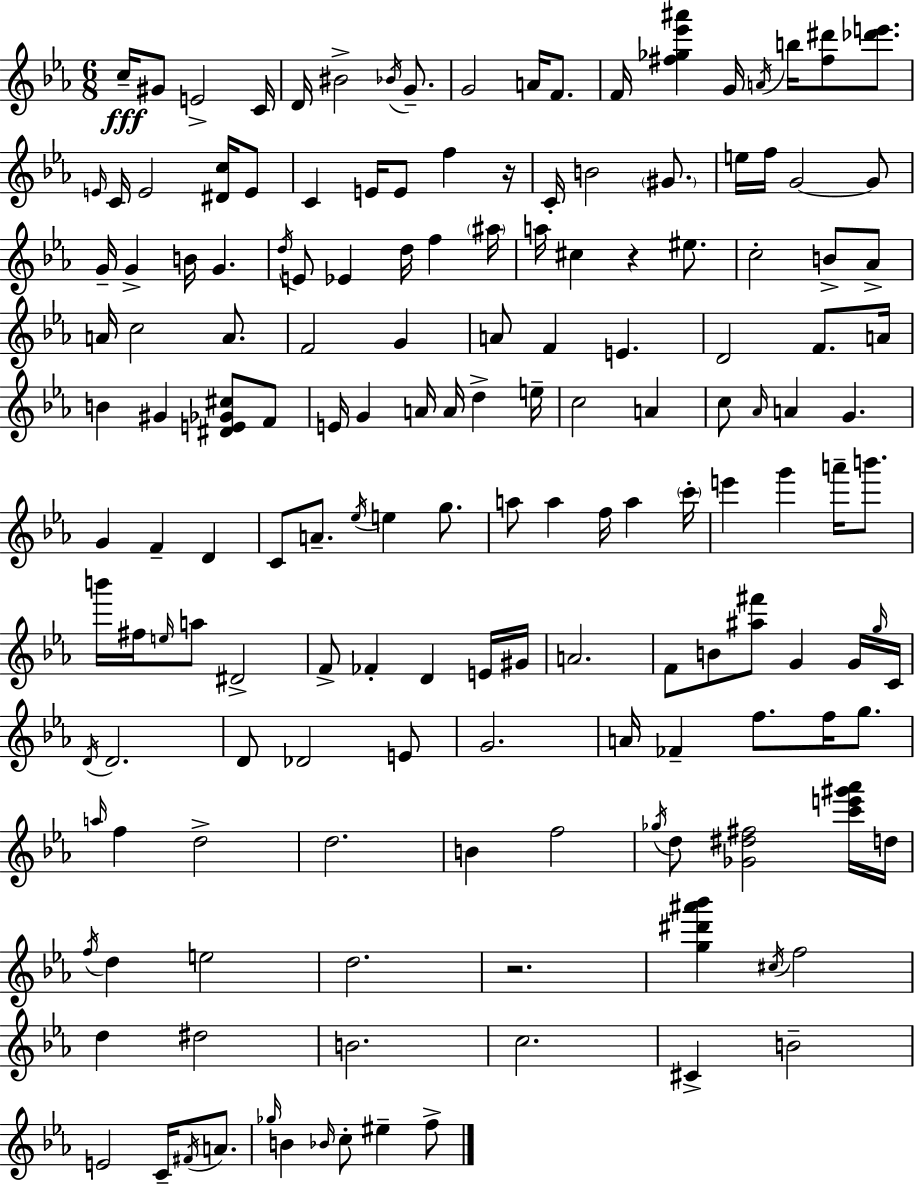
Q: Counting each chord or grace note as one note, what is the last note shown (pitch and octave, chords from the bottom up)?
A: F5